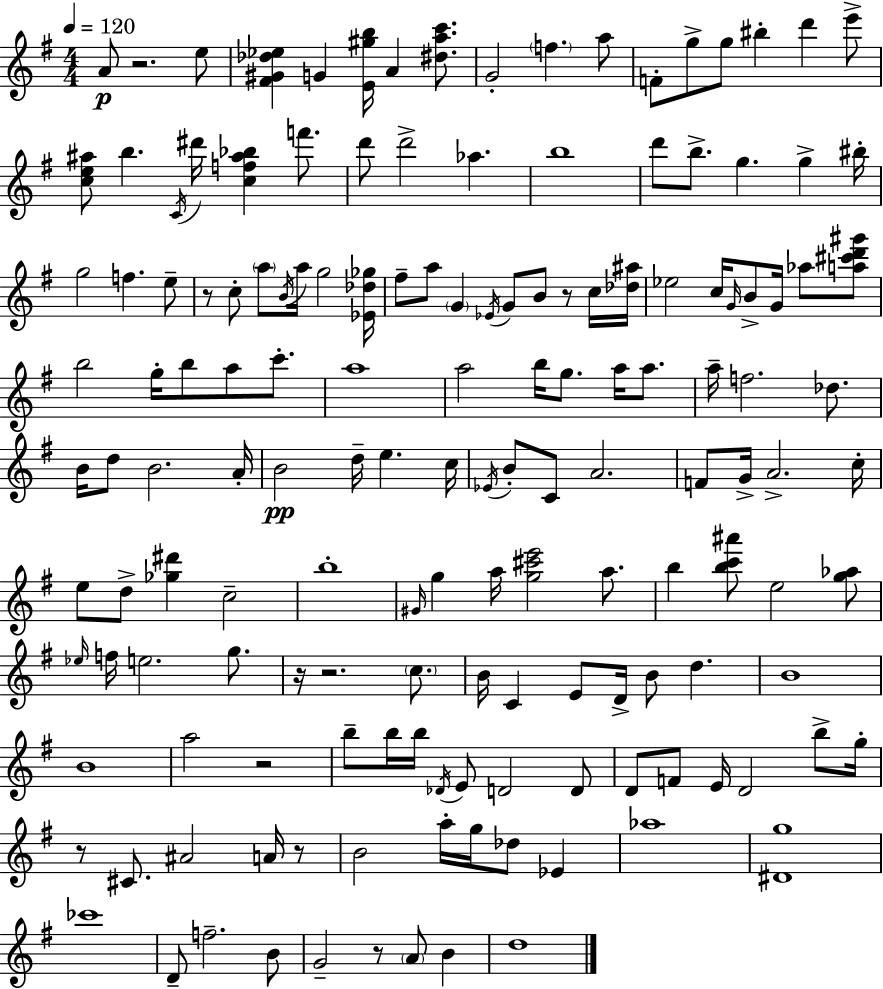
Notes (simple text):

A4/e R/h. E5/e [F#4,G#4,Db5,Eb5]/q G4/q [E4,G#5,B5]/s A4/q [D#5,A5,C6]/e. G4/h F5/q. A5/e F4/e G5/e G5/e B#5/q D6/q E6/e [C5,E5,A#5]/e B5/q. {C4/s} D#6/s [C5,F5,A#5,Bb5]/q F6/e. D6/e D6/h Ab5/q. B5/w D6/e B5/e. G5/q. G5/q B#5/s G5/h F5/q. E5/e R/e C5/e A5/e {B4/s} A5/s G5/h [Eb4,Db5,Gb5]/s F#5/e A5/e G4/q {Eb4/s} G4/e B4/e R/e C5/s [Db5,A#5]/s Eb5/h C5/s {G4/s} B4/e G4/s Ab5/e [A5,C#6,D6,G#6]/e B5/h G5/s B5/e A5/e C6/e. A5/w A5/h B5/s G5/e. A5/s A5/e. A5/s F5/h. Db5/e. B4/s D5/e B4/h. A4/s B4/h D5/s E5/q. C5/s {Eb4/s} B4/e C4/e A4/h. F4/e G4/s A4/h. C5/s E5/e D5/e [Gb5,D#6]/q C5/h B5/w {G#4/s} G5/q A5/s [G5,C#6,E6]/h A5/e. B5/q [B5,C6,A#6]/e E5/h [G5,Ab5]/e {Eb5/s} F5/s E5/h. G5/e. R/s R/h. C5/e. B4/s C4/q E4/e D4/s B4/e D5/q. B4/w B4/w A5/h R/h B5/e B5/s B5/s {Db4/s} E4/e D4/h D4/e D4/e F4/e E4/s D4/h B5/e G5/s R/e C#4/e. A#4/h A4/s R/e B4/h A5/s G5/s Db5/e Eb4/q Ab5/w [D#4,G5]/w Cb6/w D4/e F5/h. B4/e G4/h R/e A4/e B4/q D5/w